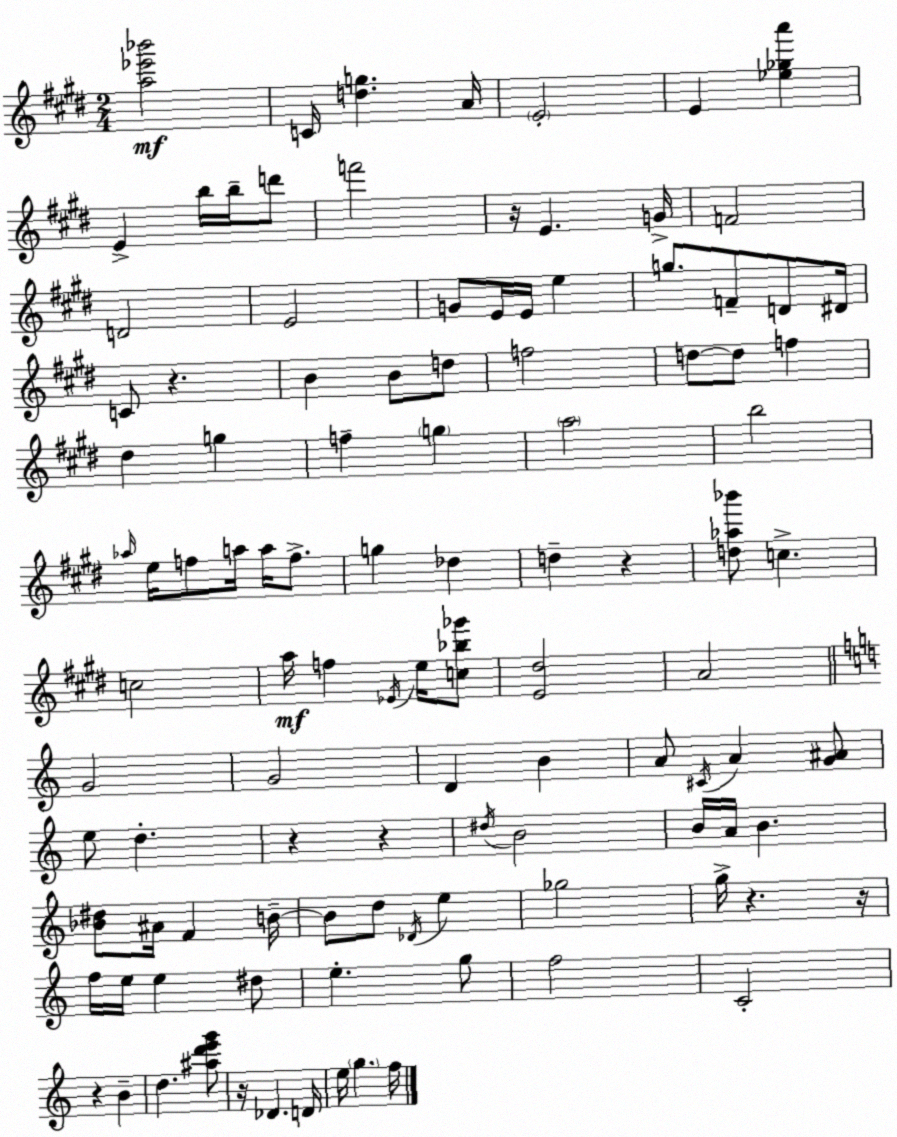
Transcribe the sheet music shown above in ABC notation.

X:1
T:
M:2/4
L:1/8
K:E
!mf![a_e'_b']4 | =C/2 [=d=g]3 A/2 | .E4 | E2 [_e_ga']2 |
!accent!E2 b/2 !tenuto!b/2 =d' | =f'4 | z/2 E3 !accent!=G/2 | =F4 |
=D4 | E4 | =G E/2 E/2 e2 | =g3/2 !tenuto!=F =D ^D/2 |
=C z3 | B2 B =d | =f4 | =d- =d =f2 |
d2 =g2 | !tenuto!=f2 =g2 | a4 | b4 |
{_a/2} e/2 =f =a/2 =a/2 !accent!=f3/2 | =g2 _d2 | !tenuto!=d2 z2 | [=d_a_b'] !accent!=c3 |
=c4 | !mf!a/2 =f2 {/_E/2} =e/2 [=c_b_g'] | [Ed]4 | A4 ||
K:C
G4 | G4 | D2 B2 | A {/^C/2} A2 [G^A] |
e .d3 | z2 z2 | {/^d/2} B4 | B/2 A/2 B3 |
[_B^d] ^A/2 F2 !tenuto!=B/2- | B d {/_D/2} e2 | _g4 | !accent!g/2 z3 z/2 |
f/2 e/2 e2 ^d | .e3 g | f4 | .C4 |
z2 !tenuto!B2 | d3 [^ad'e'g'] | z/2 _D3 =D/2 | e/2 g3 f/2 |]